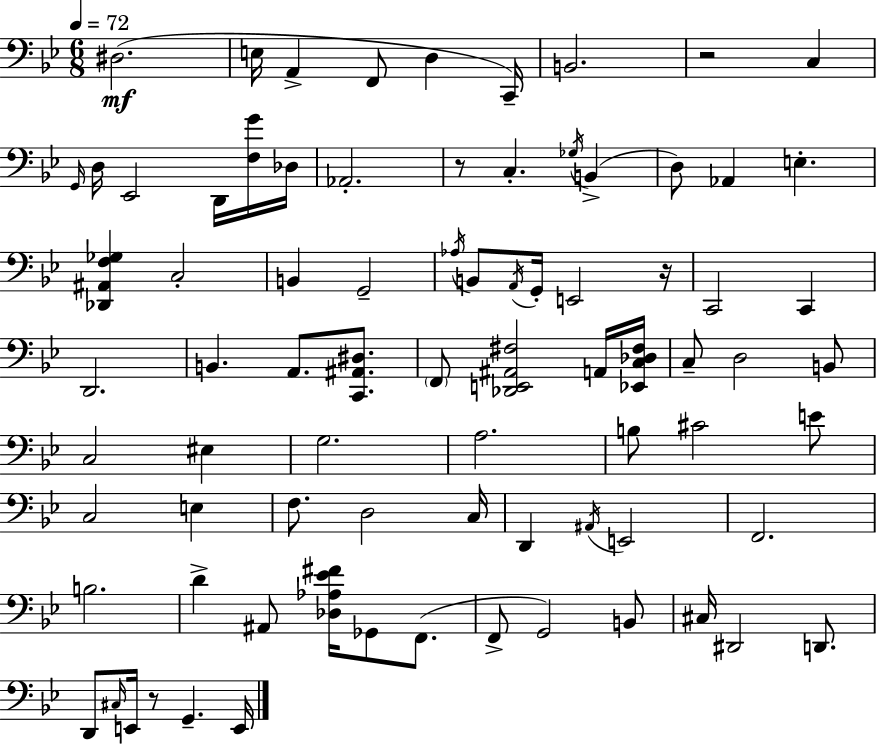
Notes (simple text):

D#3/h. E3/s A2/q F2/e D3/q C2/s B2/h. R/h C3/q {G2/s} D3/s Eb2/h D2/s [F3,G4]/s Db3/s Ab2/h. R/e C3/q. {Gb3/s} B2/q D3/e Ab2/q E3/q. [Db2,A#2,F3,Gb3]/q C3/h B2/q G2/h {Ab3/s} B2/e {A2/s} G2/s E2/h R/s C2/h C2/q D2/h. B2/q. A2/e. [C2,A#2,D#3]/e. F2/e [Db2,E2,A#2,F#3]/h A2/s [Eb2,C3,Db3,F#3]/s C3/e D3/h B2/e C3/h E#3/q G3/h. A3/h. B3/e C#4/h E4/e C3/h E3/q F3/e. D3/h C3/s D2/q {A#2/s} E2/h F2/h. B3/h. D4/q A#2/e [Db3,Ab3,Eb4,F#4]/s Gb2/e F2/e. F2/e G2/h B2/e C#3/s D#2/h D2/e. D2/e {C#3/s} E2/s R/e G2/q. E2/s